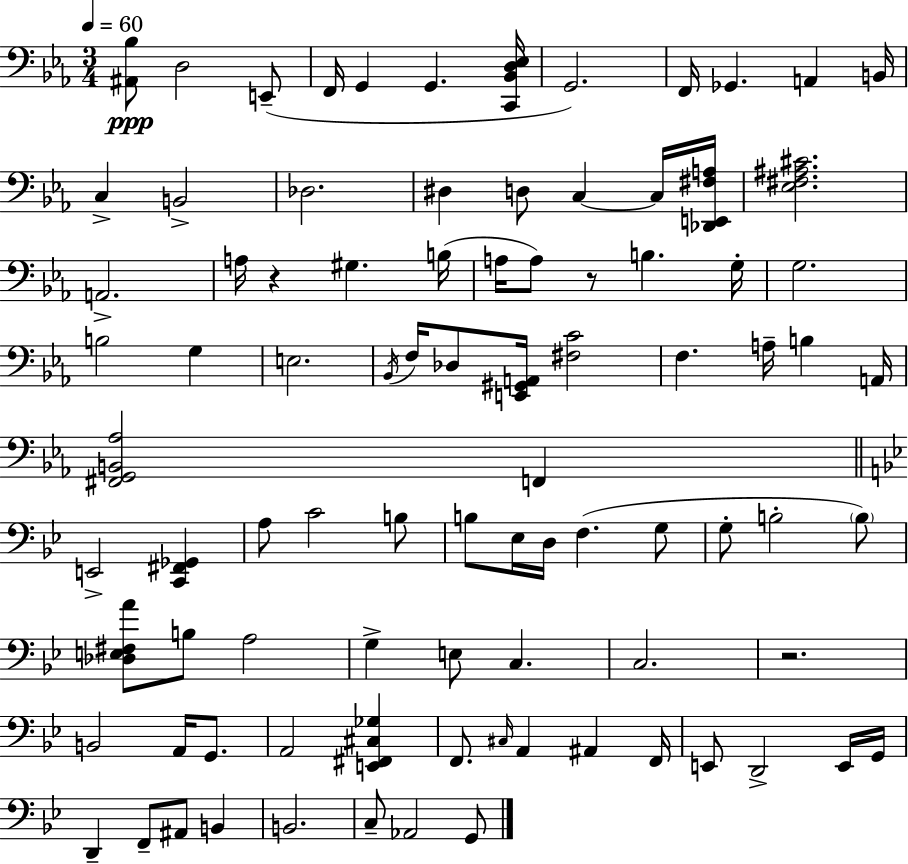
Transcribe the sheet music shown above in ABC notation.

X:1
T:
M:3/4
L:1/8
Q:1/4=60
K:Eb clef=bass
!ppp![^A,,B,] D,4 (!tenuto!=E,, | F,,/2 G,,2 G,,3 [C,,B,,D,E,]/2 | G,,6) | F,,/2 _G,,3 =A,,2 =B,,/2 |
!accent!C,2 !accent!=B,,4 | _D,6 | ^D,2 =D, C,2- C,/2 [_D,,=E,,^F,=A,]/2 | [E,^F,^A,^C]6 |
!accent!=A,,6 | =A,/2 z2 ^G,3 (=B,/2 | =A,/2 =A,) z =B,3 .G,/2 | G,6 |
=B,4 G,2 | =E,6 | {/B,,/2} F,/2 _D, [=E,,^G,,=A,,]/2 [^F,C]4 | F,3 !tenuto!=A,/2 =B,2 =A,,/2 |
[^F,,G,,=B,,A,]4 =F,,2 ||
K:Bb clef=bass
!accent!=E,,4 [C,,^F,,_G,,]2 | A, C4 =B, | =B, E,/2 D,/2 (F,3 G, | .G, .=B,4 =B,) |
[_D,=E,^F,A] =B, A,4 | !accent!G,2 =E, C,3 | C,6 | z6 |
=B,,4 A,,/2 G,,3/2 | A,,4 [=E,,^F,,^C,_G,]2 | F,,3/2 {^C,/2} A,,2 ^A,,2 F,,/2 | =E,, !accent!D,,4 =E,,/2 G,,/2 |
!tenuto!D,,2 !tenuto!F,, ^A,, =B,,2 | =B,,6 | !tenuto!C, _A,,4 G,, |]